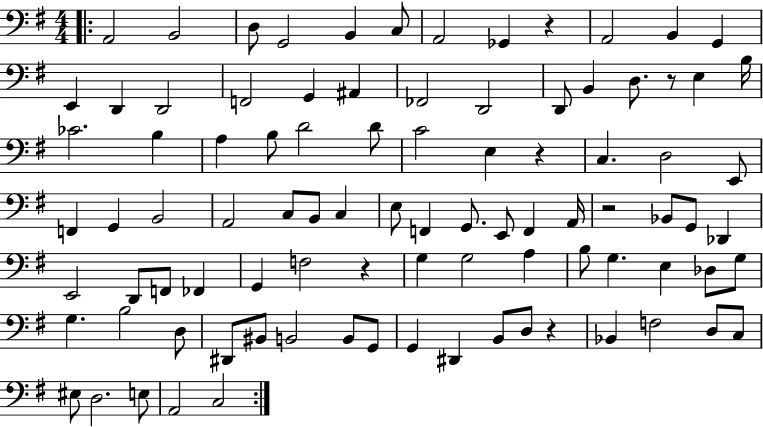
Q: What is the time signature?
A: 4/4